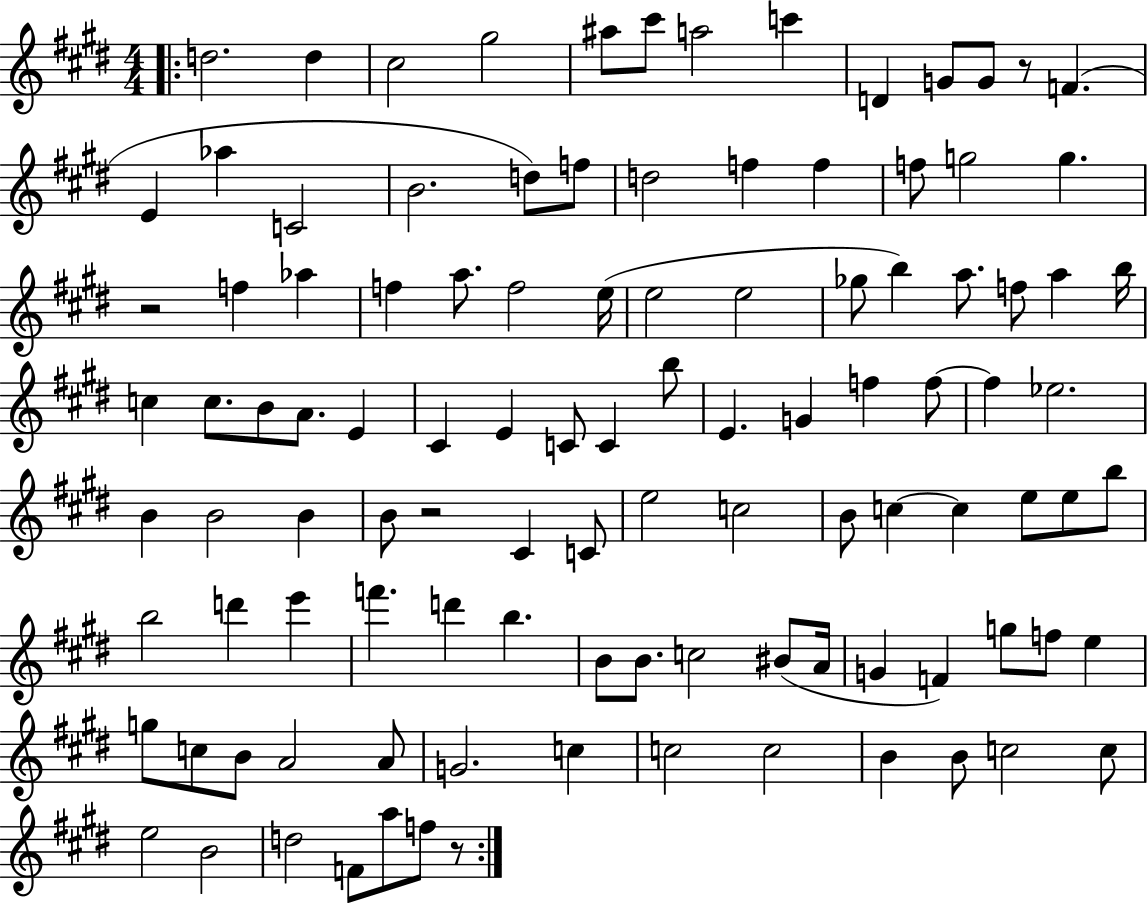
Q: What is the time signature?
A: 4/4